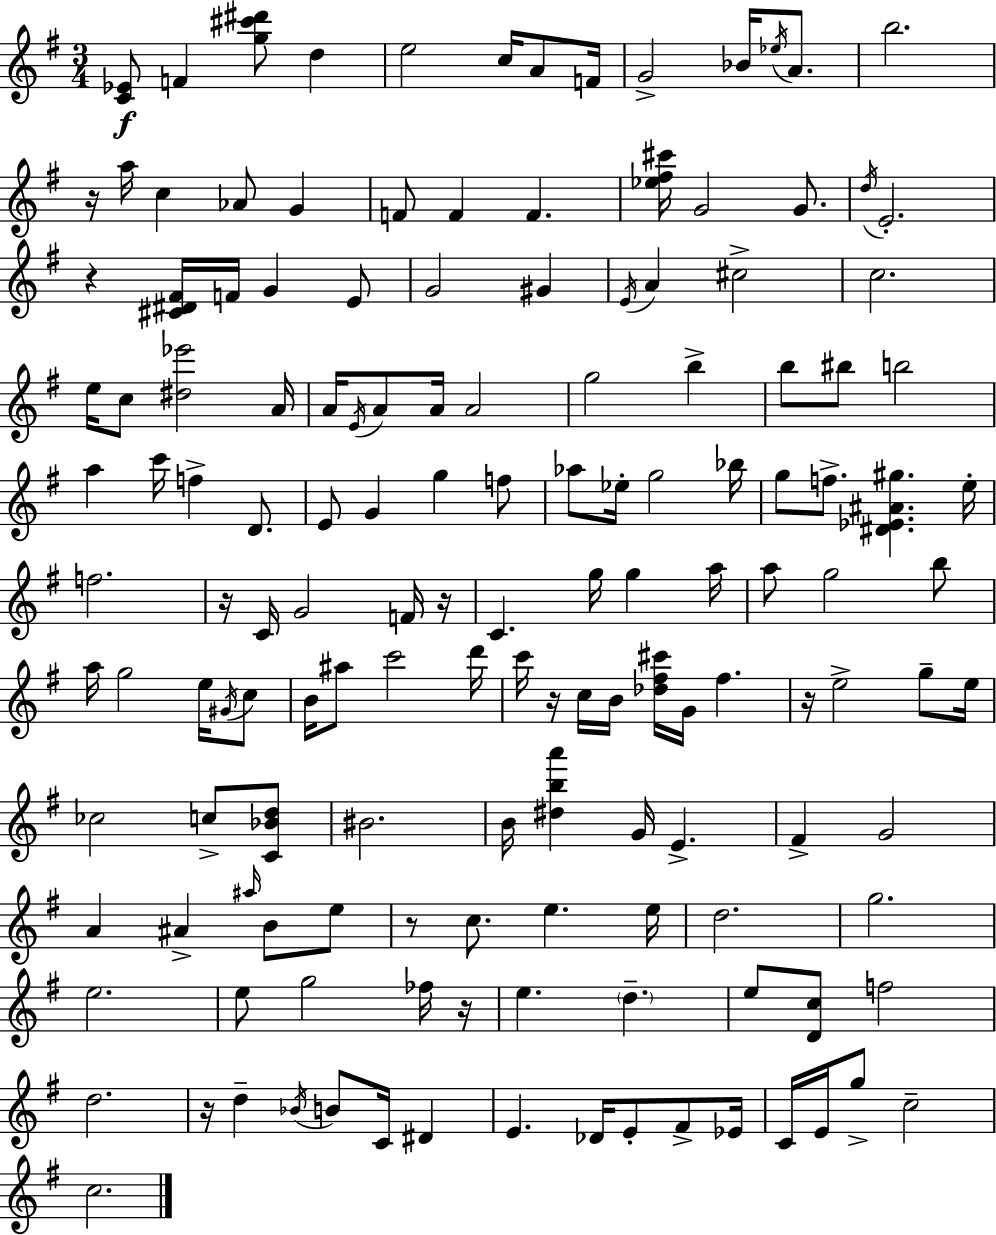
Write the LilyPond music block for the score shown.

{
  \clef treble
  \numericTimeSignature
  \time 3/4
  \key g \major
  <c' ees'>8\f f'4 <g'' cis''' dis'''>8 d''4 | e''2 c''16 a'8 f'16 | g'2-> bes'16 \acciaccatura { ees''16 } a'8. | b''2. | \break r16 a''16 c''4 aes'8 g'4 | f'8 f'4 f'4. | <ees'' fis'' cis'''>16 g'2 g'8. | \acciaccatura { d''16 } e'2.-. | \break r4 <cis' dis' fis'>16 f'16 g'4 e'8 | g'2 gis'4 | \acciaccatura { e'16 } a'4 cis''2-> | c''2. | \break e''16 c''8 <dis'' ees'''>2 a'16 | a'16 \acciaccatura { e'16 } a'8 a'16 a'2 | g''2 b''4-> | b''8 bis''8 b''2 | \break a''4 c'''16 f''4-> d'8. | e'8 g'4 g''4 f''8 | aes''8 ees''16-. g''2 bes''16 | g''8 f''8.-> <dis' ees' ais' gis''>4. e''16-. | \break f''2. | r16 c'16 g'2 f'16 r16 | c'4. g''16 g''4 a''16 | a''8 g''2 b''8 | \break a''16 g''2 e''16 \acciaccatura { gis'16 } c''8 | b'16 ais''8 c'''2 d'''16 | c'''16 r16 c''16 b'16 <des'' fis'' cis'''>16 g'16 fis''4. | r16 e''2-> g''8-- e''16 | \break ces''2 c''8-> <c' bes' d''>8 | bis'2. | b'16 <dis'' b'' a'''>4 g'16 e'4.-> | fis'4-> g'2 | \break a'4 ais'4-> \grace { ais''16 } b'8 e''8 | r8 c''8. e''4. e''16 | d''2. | g''2. | \break e''2. | e''8 g''2 fes''16 r16 | e''4. \parenthesize d''4.-- | e''8 <d' c''>8 f''2 | \break d''2. | r16 d''4-- \acciaccatura { bes'16 } b'8 c'16 dis'4 | e'4. des'16 e'8-. fis'8-> ees'16 | c'16 e'16 g''8-> c''2-- | \break c''2. | \bar "|."
}